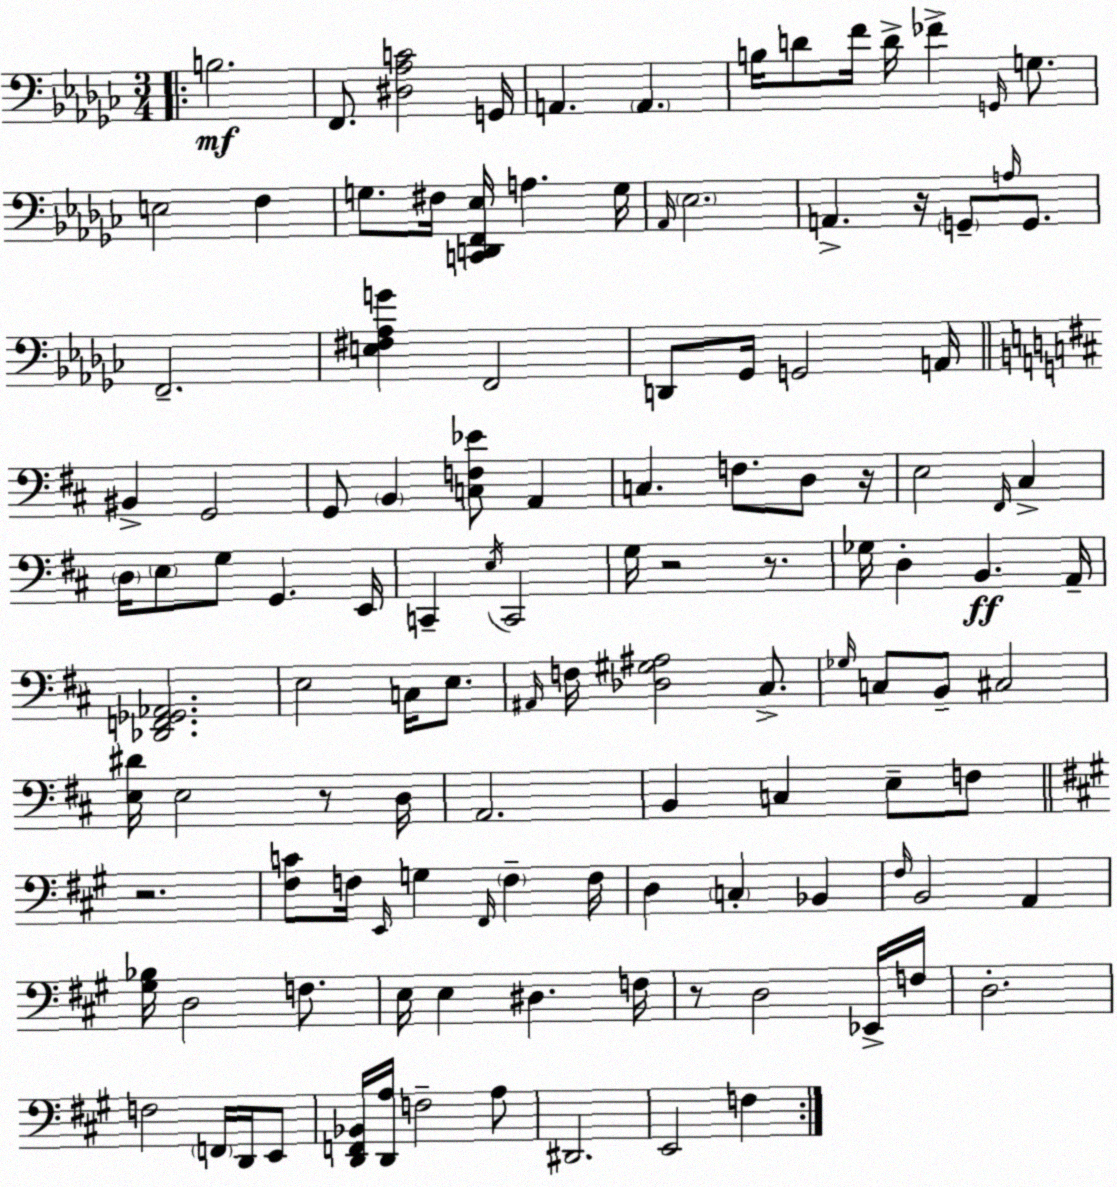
X:1
T:
M:3/4
L:1/8
K:Ebm clef=bass
|: !mf!=B,6 | F,,3/2 [^D,A,=C]4 =G,,/2 | =A,,3 =A,,3 | =B,/2 =D F/2 !accent!=D/2 !accent!_F2 {=G,,/2} =G,3/2 |
=E,4 F,2 | =G,3/2 ^F,/2 [=C,,=D,,=F,,E,]/2 =A,3 =G,/2 | {A,,/2} E,6 | !accent!=A,,3 z/2 !tenuto!=G,, {=A,/2} =G,,3/2 |
!tenuto!F,,6 | [=E,^F,A,=G]2 =F,,4 | =D,, G,,/2 =G,,4 =A,,/2 ||
K:D clef=bass
!accent!^B,,2 G,,4 | G,, B,,2 [=C,=F,_E] A,,2 | =C,3 =F,3/2 D, z/2 | E,4 {F,,/2} !accent!C,2 |
D,/2 E, G, G,,3 E,,/2 | !tenuto!=C,,2 {/E,/2} =C,,4 | G,/2 z4 z3/2 | _G,/2 .D,2 !ff!B,,3 !tenuto!A,,/2 |
[_D,,=F,,_G,,_A,,]6 | E,4 =C,/2 E,3/2 | {^A,,/2} =F,/2 [_D,^G,^A,]4 !accent!C,3/2 | {_G,/2} =C, !tenuto!B,, ^C,4 |
[E,^D]/2 E,4 z =D,/2 | A,,6 | B,,2 =C,2 !tenuto!E, =F, ||
K:A clef=bass
z6 | [F,=C] =F,/2 {E,,/2} =G,2 {^F,,/2} !tenuto!=F,2 =F,/2 | D,2 .=C,2 _B,,2 | {F,/2} B,,4 A,,2 |
[G,_B,]/2 D,4 =F,3/2 | E,/2 E,2 ^D,3 =F,/2 | z D,4 !accent!_E,,/2 =F,/2 | .D,6 |
=F,4 =F,,/2 D,,/2 E,, | [D,,=F,,_B,,]/2 [D,,A,]/2 !tenuto!=F,4 A, | ^D,,6 | E,,4 =F,2 :|